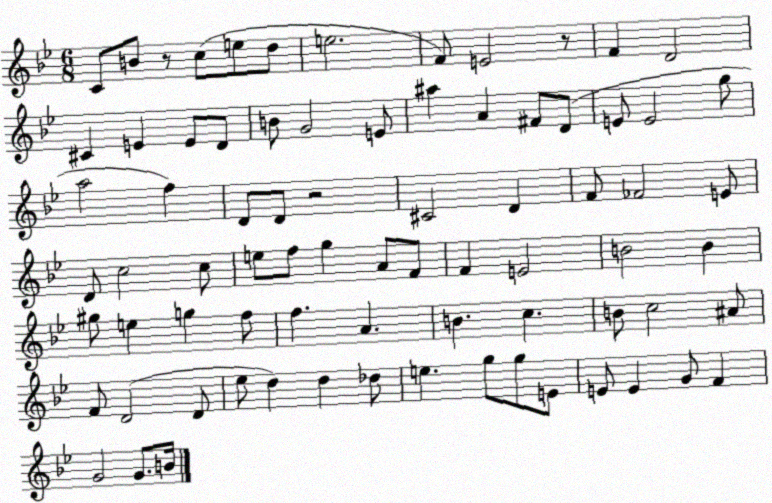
X:1
T:
M:6/8
L:1/8
K:Bb
C =B z (c =e d | =e6 | F) =E4 z | F2 D4 |
^C2 =E2 =E D | =B G4 =E | ^a2 =A2 ^F (D | =E =E4 g |
a4 f2) | D D z4 | ^C4 D2 | F _F4 =E |
D c4 c | =e f g2 A F | F2 =E4 | =B4 =B2 |
^g =e2 =g2 f | f3 A3 | =B3 c3 | =B c4 ^A |
F (D4 D | e d2) d2 _d | =e3 g g =E | =E =E2 G F2 |
G4 G3/2 =B/2 |]